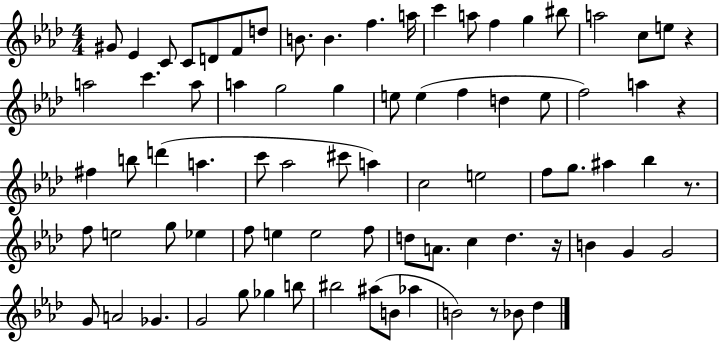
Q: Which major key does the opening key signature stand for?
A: Ab major